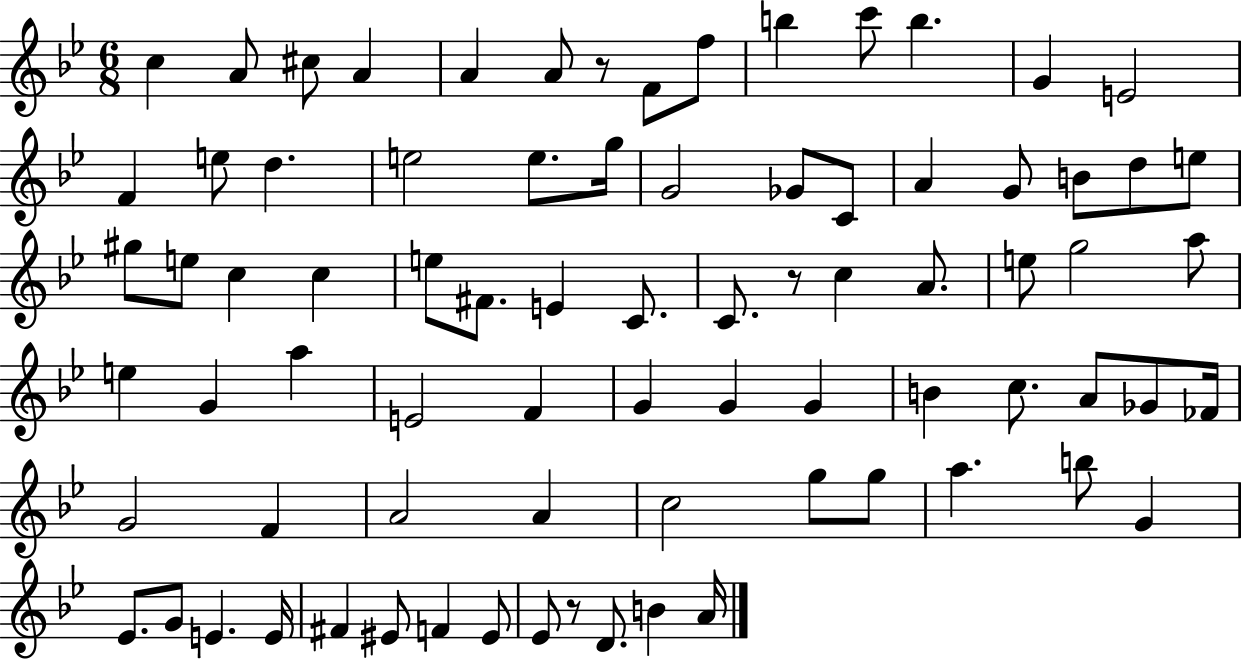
{
  \clef treble
  \numericTimeSignature
  \time 6/8
  \key bes \major
  c''4 a'8 cis''8 a'4 | a'4 a'8 r8 f'8 f''8 | b''4 c'''8 b''4. | g'4 e'2 | \break f'4 e''8 d''4. | e''2 e''8. g''16 | g'2 ges'8 c'8 | a'4 g'8 b'8 d''8 e''8 | \break gis''8 e''8 c''4 c''4 | e''8 fis'8. e'4 c'8. | c'8. r8 c''4 a'8. | e''8 g''2 a''8 | \break e''4 g'4 a''4 | e'2 f'4 | g'4 g'4 g'4 | b'4 c''8. a'8 ges'8 fes'16 | \break g'2 f'4 | a'2 a'4 | c''2 g''8 g''8 | a''4. b''8 g'4 | \break ees'8. g'8 e'4. e'16 | fis'4 eis'8 f'4 eis'8 | ees'8 r8 d'8. b'4 a'16 | \bar "|."
}